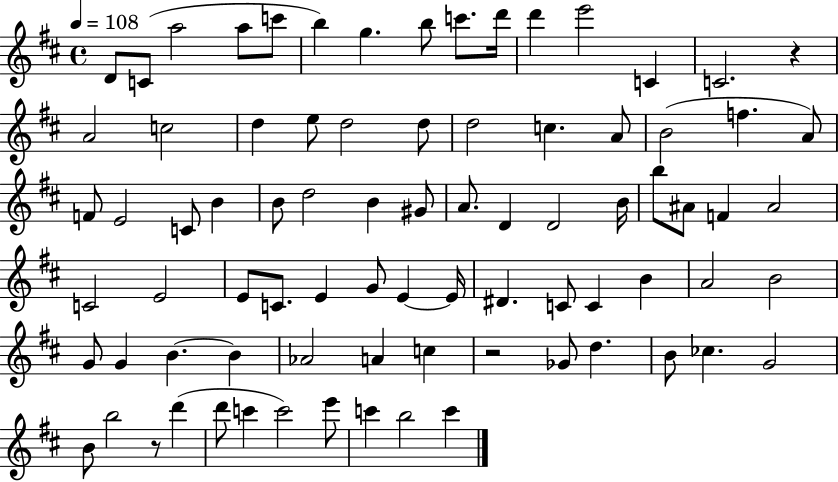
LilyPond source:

{
  \clef treble
  \time 4/4
  \defaultTimeSignature
  \key d \major
  \tempo 4 = 108
  d'8 c'8( a''2 a''8 c'''8 | b''4) g''4. b''8 c'''8. d'''16 | d'''4 e'''2 c'4 | c'2. r4 | \break a'2 c''2 | d''4 e''8 d''2 d''8 | d''2 c''4. a'8 | b'2( f''4. a'8) | \break f'8 e'2 c'8 b'4 | b'8 d''2 b'4 gis'8 | a'8. d'4 d'2 b'16 | b''8 ais'8 f'4 ais'2 | \break c'2 e'2 | e'8 c'8. e'4 g'8 e'4~ e'16 | dis'4. c'8 c'4 b'4 | a'2 b'2 | \break g'8 g'4 b'4.~ b'4 | aes'2 a'4 c''4 | r2 ges'8 d''4. | b'8 ces''4. g'2 | \break b'8 b''2 r8 d'''4( | d'''8 c'''4 c'''2) e'''8 | c'''4 b''2 c'''4 | \bar "|."
}